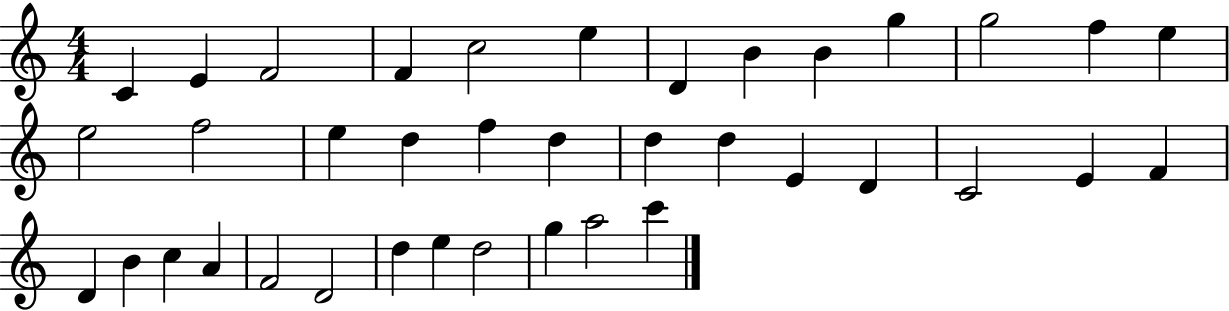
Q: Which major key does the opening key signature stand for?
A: C major